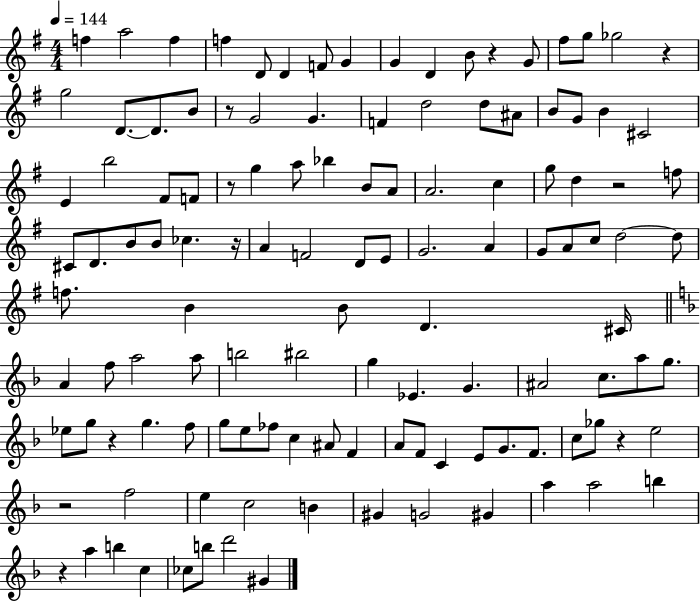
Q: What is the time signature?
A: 4/4